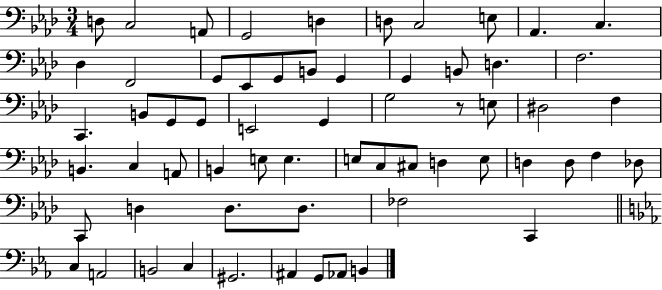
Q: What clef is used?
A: bass